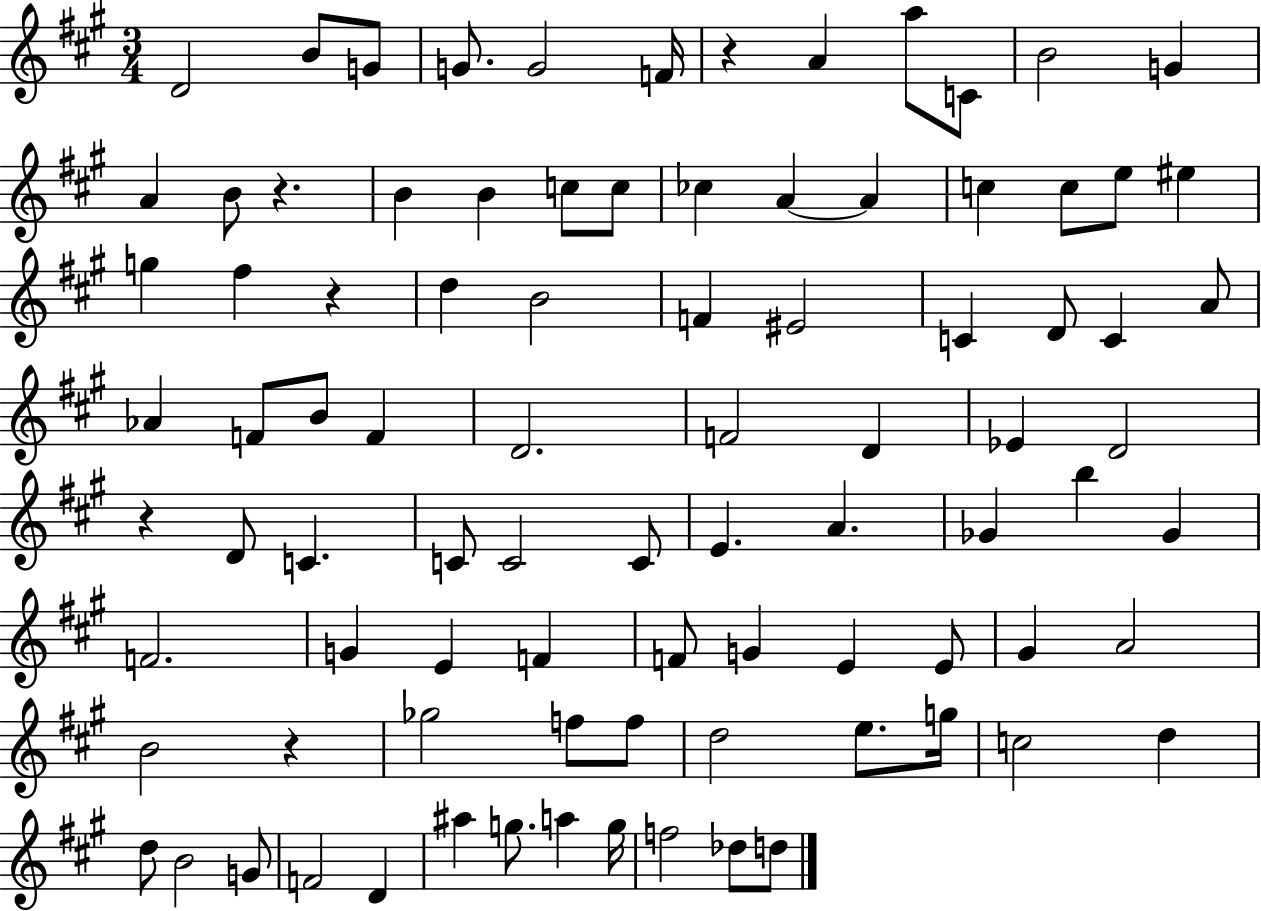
D4/h B4/e G4/e G4/e. G4/h F4/s R/q A4/q A5/e C4/e B4/h G4/q A4/q B4/e R/q. B4/q B4/q C5/e C5/e Cb5/q A4/q A4/q C5/q C5/e E5/e E#5/q G5/q F#5/q R/q D5/q B4/h F4/q E#4/h C4/q D4/e C4/q A4/e Ab4/q F4/e B4/e F4/q D4/h. F4/h D4/q Eb4/q D4/h R/q D4/e C4/q. C4/e C4/h C4/e E4/q. A4/q. Gb4/q B5/q Gb4/q F4/h. G4/q E4/q F4/q F4/e G4/q E4/q E4/e G#4/q A4/h B4/h R/q Gb5/h F5/e F5/e D5/h E5/e. G5/s C5/h D5/q D5/e B4/h G4/e F4/h D4/q A#5/q G5/e. A5/q G5/s F5/h Db5/e D5/e